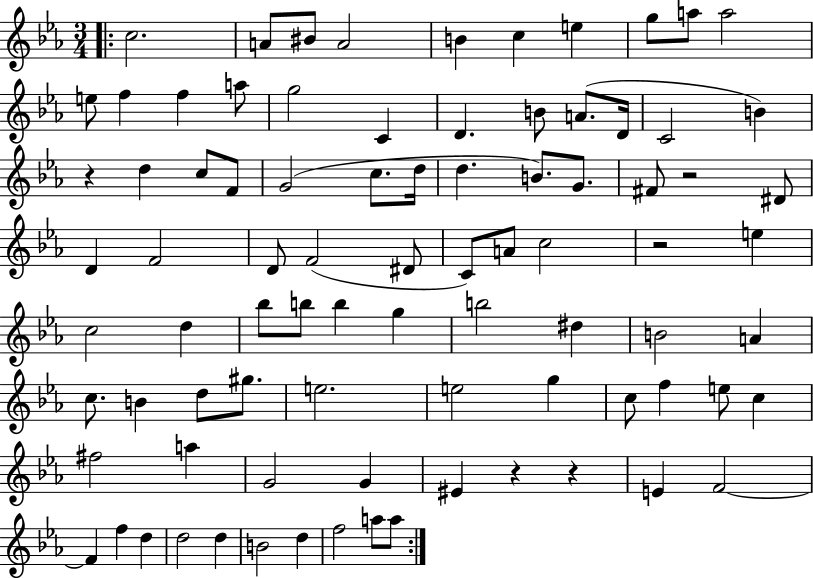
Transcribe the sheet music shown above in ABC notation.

X:1
T:
M:3/4
L:1/8
K:Eb
|: c6 | =A ^B =A4 | =B2 c2 =e2 | g =a =a4 |
=e f2 f2 =a | g4 C2 | D3 =B (=A3/2 D/2 | C4 =B2) |
z2 d2 c F | (G4 c3/2 d/2 | d3 =B3/2) G3/2 | ^F z4 ^D |
D2 F4 | D (F4 ^D | C) =A c4 | z4 =e2 |
c4 d2 | b =b =b2 g2 | =b4 ^d2 | =B4 =A2 |
c3/2 =B2 d ^g3/2 | =e6 | =e4 g2 | c f2 =e c2 |
^f4 =a2 | G4 G2 | ^E2 z2 z2 | =E2 F4- |
F2 f2 d2 | d4 d2 | =B4 d2 | f4 =a =a :|